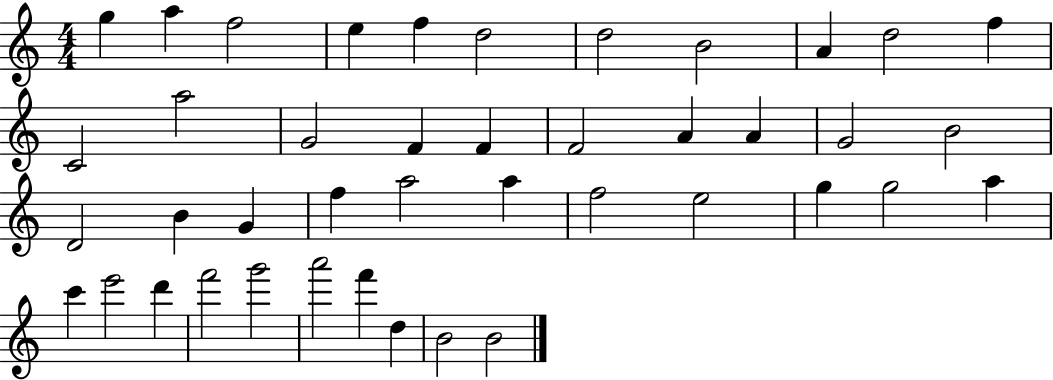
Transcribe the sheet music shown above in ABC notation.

X:1
T:
M:4/4
L:1/8
K:C
g2 a2 f4 | e2 f2 d4 | d4 B4 | A2 d4 f2 |
C4 a4 | G4 F2 F2 | F4 A2 A2 | G4 B4 |
D4 B2 G2 | f2 a4 a2 | f4 e4 | g2 g4 a2 |
c'2 e'4 d'2 | f'4 g'4 | a'4 f'2 d2 | B4 B4 |]